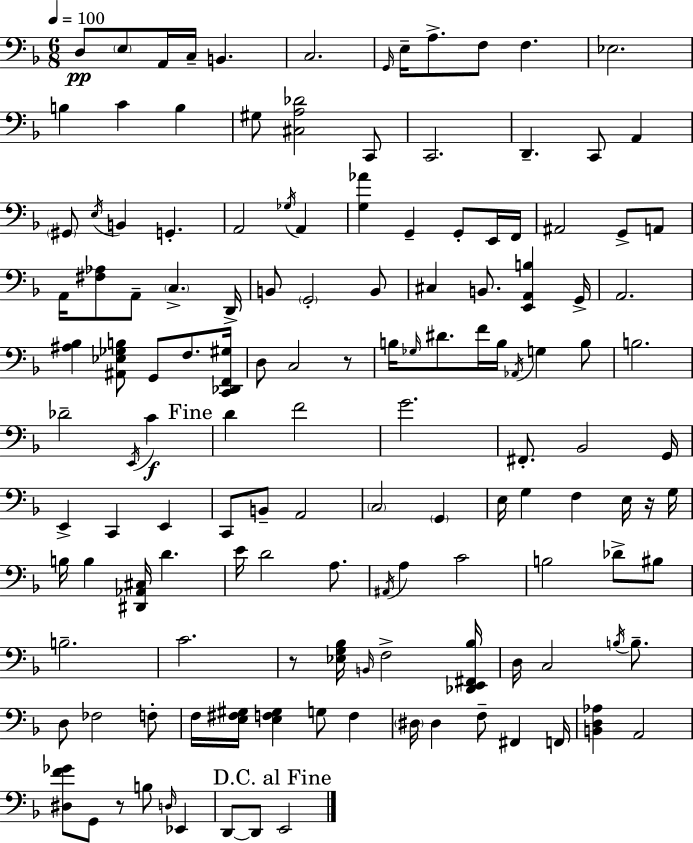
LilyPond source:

{
  \clef bass
  \numericTimeSignature
  \time 6/8
  \key f \major
  \tempo 4 = 100
  d8\pp \parenthesize e8 a,16 c16-- b,4. | c2. | \grace { g,16 } e16-- a8.-> f8 f4. | ees2. | \break b4 c'4 b4 | gis8 <cis a des'>2 c,8 | c,2. | d,4.-- c,8 a,4 | \break \parenthesize gis,8 \acciaccatura { e16 } b,4 g,4.-. | a,2 \acciaccatura { ges16 } a,4 | <g aes'>4 g,4-- g,8-. e,16 f,16 | ais,2 g,8-> a,8 | \break a,16 <fis aes>8 a,8-- \parenthesize c4.-> d,16-> | b,8 \parenthesize g,2-. b,8 | cis4 b,8. <e, a, b>4 g,16-> | a,2. | \break <ais bes>4 <ais, ees ges b>8 g,8 f8. <c, des, f, gis>16 | d8 c2 r8 | b16 \grace { ges16 } dis'8. f'16 b16 \acciaccatura { aes,16 } g4 b8 | b2. | \break des'2-- \acciaccatura { e,16 } c'4\f | \once \override Score.RehearsalMark.break-visibility = #begin-of-line-invisible \once \override Score.RehearsalMark.self-alignment-X = #RIGHT \mark "Fine" d'4 f'2 | g'2. | fis,8.-. bes,2 g,16 | \break e,4-> c,4 e,4 | c,8 b,8-- a,2 | \parenthesize c2 \parenthesize g,4 | e16 g4 f4 e16 r16 g16 | \break b16 b4 <dis, aes, cis>16 d'4. | e'16 d'2 a8. | \acciaccatura { ais,16 } a4 c'2 | b2 des'8-> bis8 | \break b2.-- | c'2. | r8 <ees g bes>16 \grace { b,16 } f2-> <des, e, fis, bes>16 | d16 c2 \acciaccatura { b16 } b8.-- | \break d8 fes2 f8-. | f16 <e fis gis>16 <e f gis>4 g8 f4 | \parenthesize dis16 dis4 f8-- fis,4 f,16 | <b, d aes>4 a,2 | \break <dis f' ges'>8 g,8 r8 b8 \grace { d16 } ees,4 | d,8~ d,8 e,2 | \once \override Score.RehearsalMark.break-visibility = #begin-of-line-invisible \once \override Score.RehearsalMark.self-alignment-X = #RIGHT \mark "D.C. al Fine" \bar "|."
}